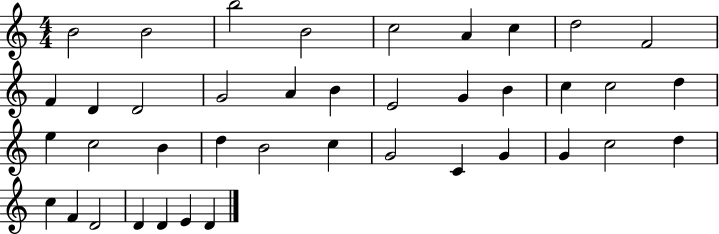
{
  \clef treble
  \numericTimeSignature
  \time 4/4
  \key c \major
  b'2 b'2 | b''2 b'2 | c''2 a'4 c''4 | d''2 f'2 | \break f'4 d'4 d'2 | g'2 a'4 b'4 | e'2 g'4 b'4 | c''4 c''2 d''4 | \break e''4 c''2 b'4 | d''4 b'2 c''4 | g'2 c'4 g'4 | g'4 c''2 d''4 | \break c''4 f'4 d'2 | d'4 d'4 e'4 d'4 | \bar "|."
}